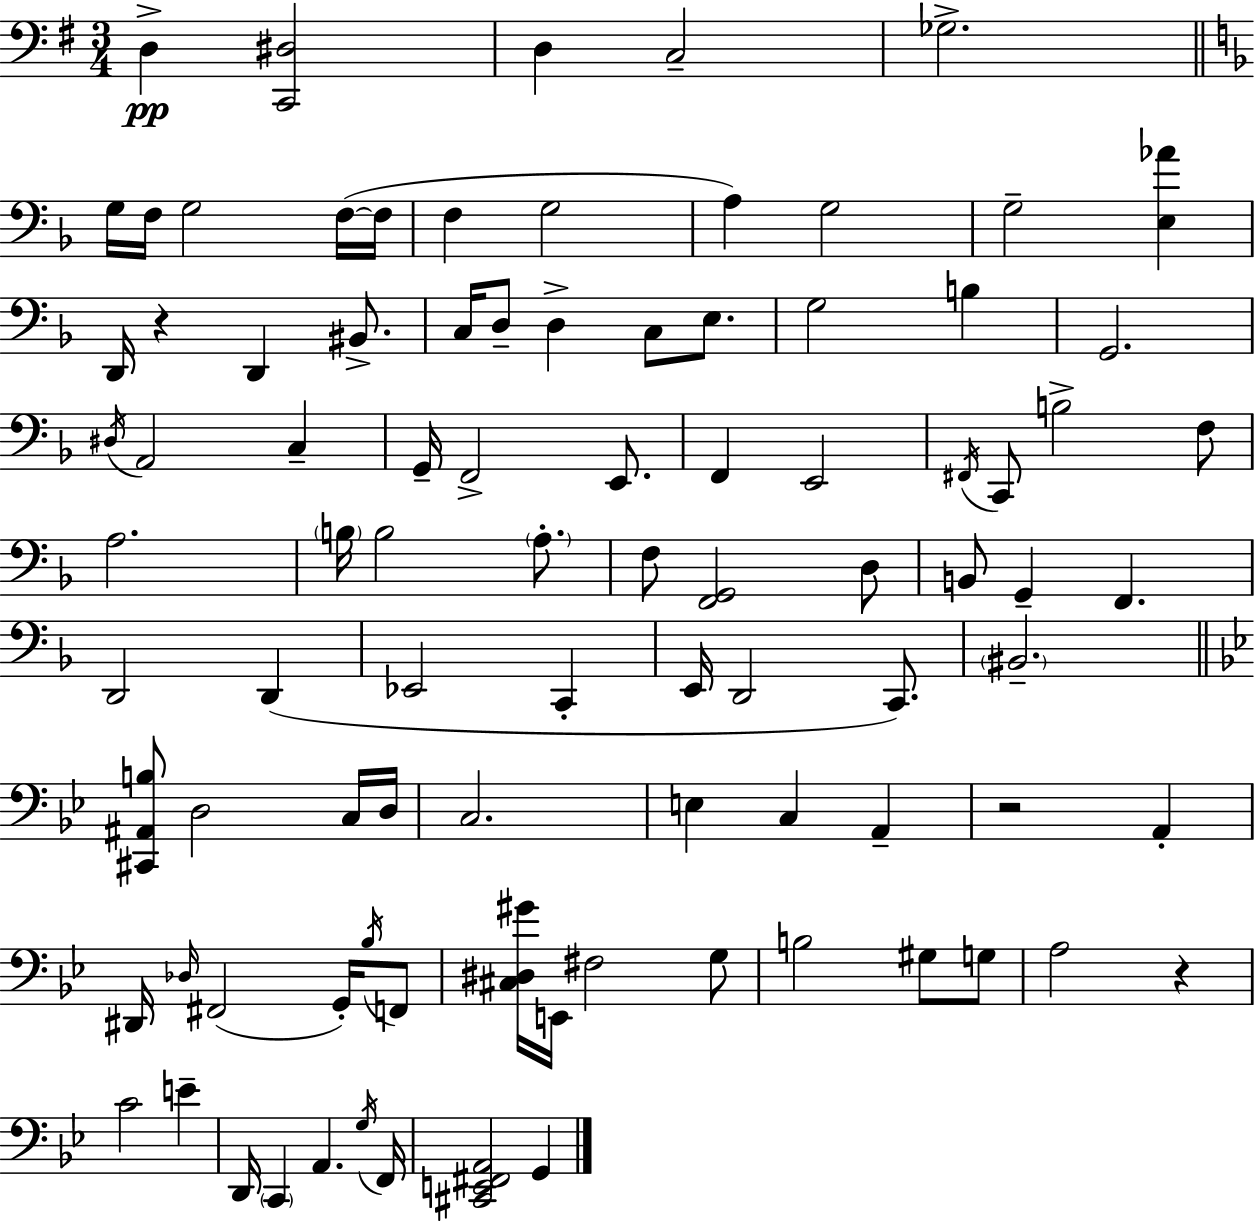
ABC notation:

X:1
T:
M:3/4
L:1/8
K:G clef=bass
!pp!!accent!D,2 [C,,^D,]4 | D,2 !tenuto!C,4 | !accent!_G,6 ||
K:F clef=bass
G,/2 F,/2 G,4 (F,/2- F,/2 | F,2 G,4 | A,2) G,4 | !tenuto!G,4 [E,_A]2 |
D,,/2 z2 D,,2 !accent!^B,,3/2 | C,/2 !tenuto!D, !accent!D,2 C, E,3/2 | G,4 =B,2 | G,,6 |
{/^D,/2} A,,4 !tenuto!C,2 | !tenuto!G,,/2 !accent!F,,4 E,,3/2 | F,,2 E,,4 | {/^F,,/2} C,, !accent!=B,4 =F, |
A,6 | =B,/2 =B,4 .A,3/2 | F, [F,,G,,]4 D, | =B,, !tenuto!G,,2 F,,3 |
D,,4 (D,,2 | _E,,4 .C,,2 | E,,/2 D,,4 C,,3/2) | !tenuto!^B,,6 ||
K:Bb clef=bass
[^C,,^A,,=B,] D,4 =C,/2 D,/2 | C,6 | =E,2 C,2 !tenuto!A,,2 | z4 .A,,2 |
^D,,/2 {_D,/2} (^F,,4 .G,,/2) {/B,/2} =F,, | [^C,^D,^G]/2 =E,,/2 ^F,4 =G, | =B,4 ^G, =G, | A,4 z2 |
C4 !tenuto!=E2 | D,,/2 C,,2 A,,3 {/G,/2} F,,/2 | [^C,,=E,,^F,,A,,]4 G,,2 |]